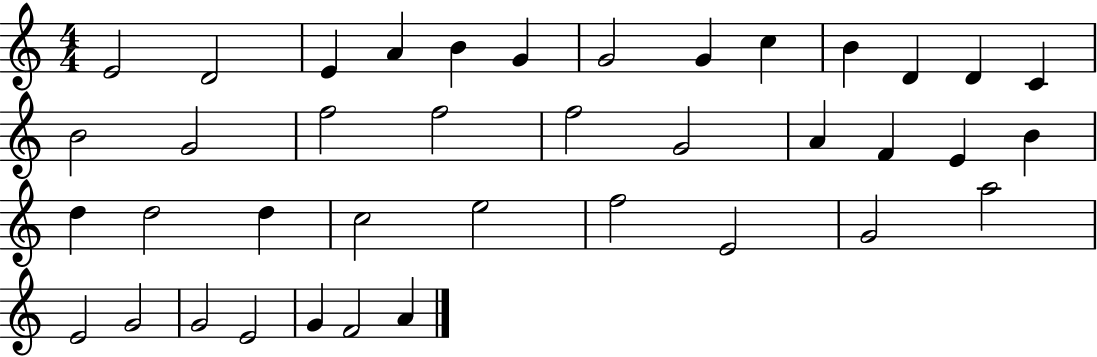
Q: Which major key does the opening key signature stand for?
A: C major